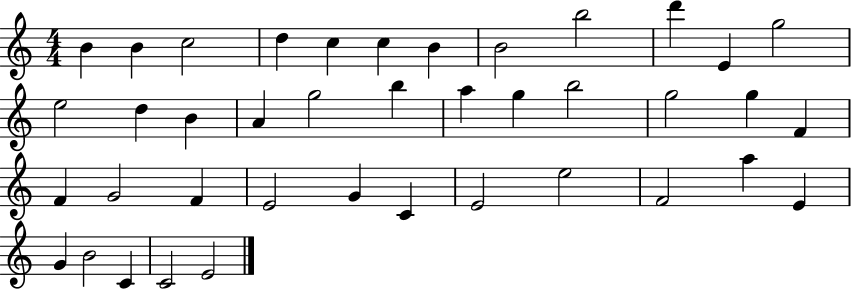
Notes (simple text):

B4/q B4/q C5/h D5/q C5/q C5/q B4/q B4/h B5/h D6/q E4/q G5/h E5/h D5/q B4/q A4/q G5/h B5/q A5/q G5/q B5/h G5/h G5/q F4/q F4/q G4/h F4/q E4/h G4/q C4/q E4/h E5/h F4/h A5/q E4/q G4/q B4/h C4/q C4/h E4/h